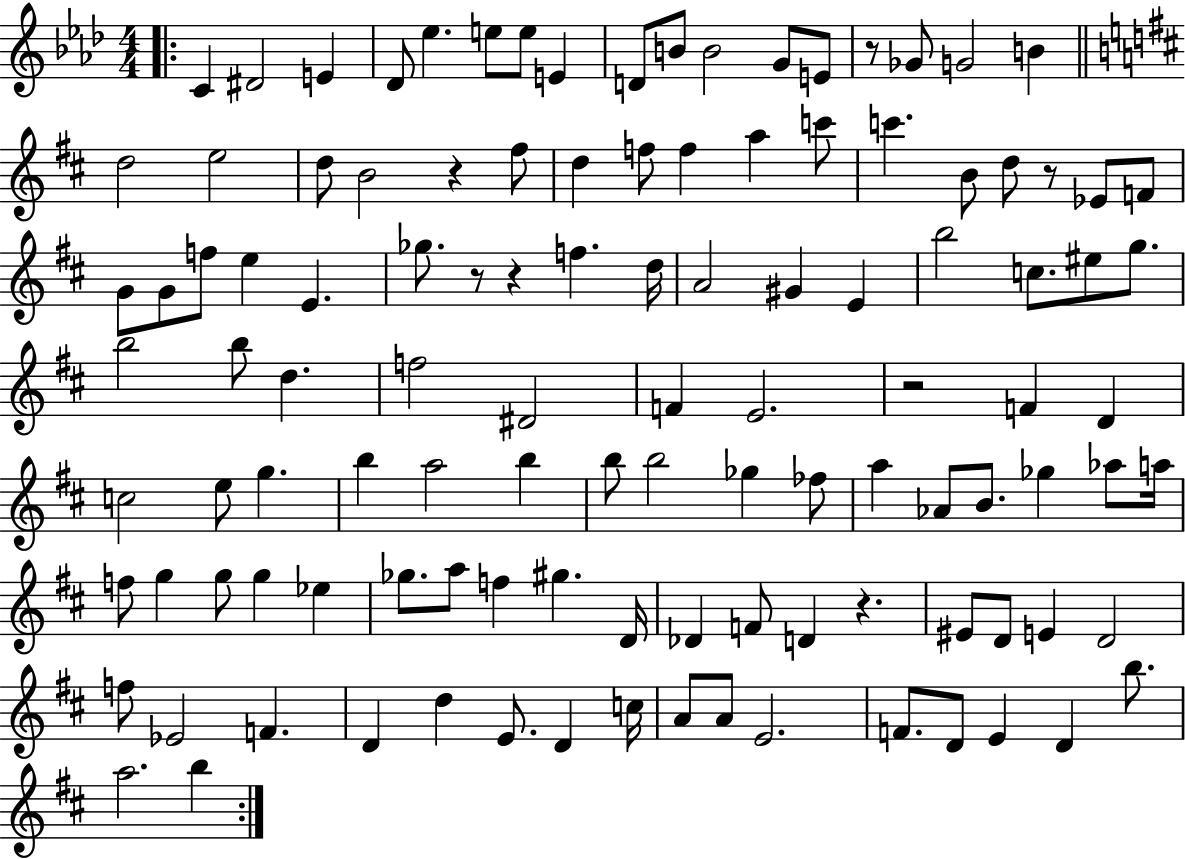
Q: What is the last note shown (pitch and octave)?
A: B5